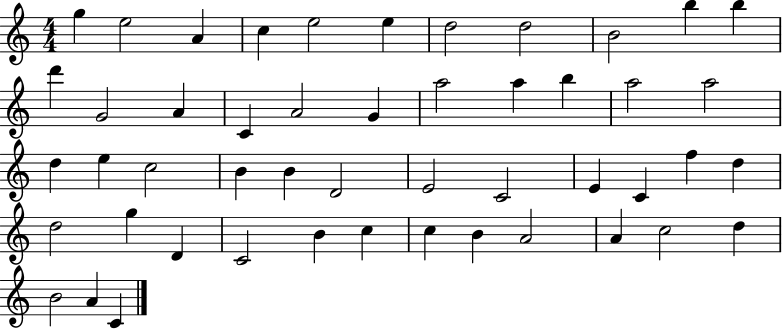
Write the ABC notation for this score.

X:1
T:
M:4/4
L:1/8
K:C
g2 e4 A2 | c2 e4 e2 | d4 d4 | B4 b2 b2 |
d'2 G4 A2 | C2 A4 G2 | a4 a2 b2 | a4 a4 |
d2 e2 c4 | B2 B2 D4 | E4 C4 | E2 C2 f2 d2 |
d4 g2 D2 | C4 B2 c2 | c2 B2 A4 | A2 c4 d2 |
B4 A2 C2 |]